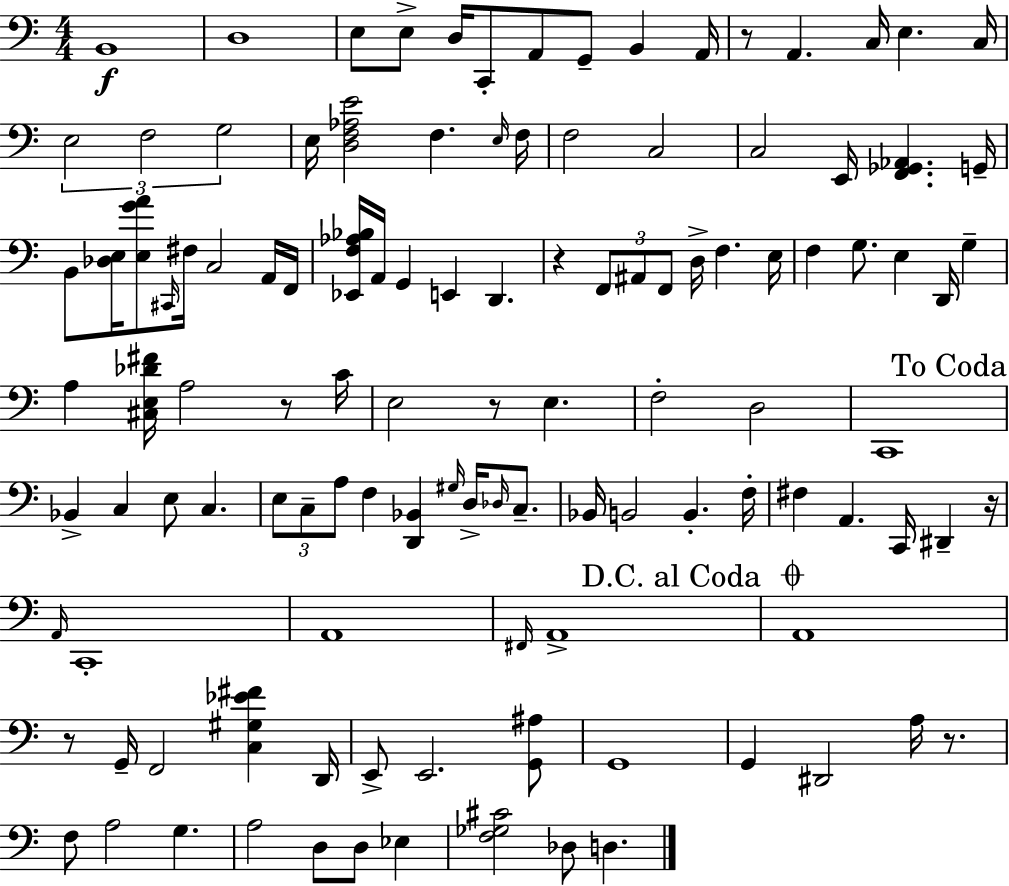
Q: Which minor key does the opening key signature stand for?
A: A minor